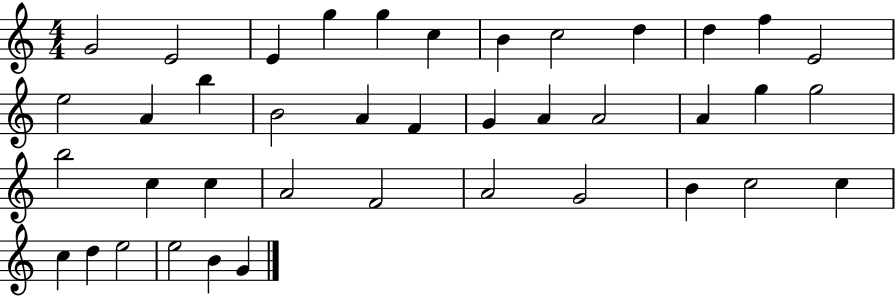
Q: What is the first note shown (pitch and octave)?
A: G4